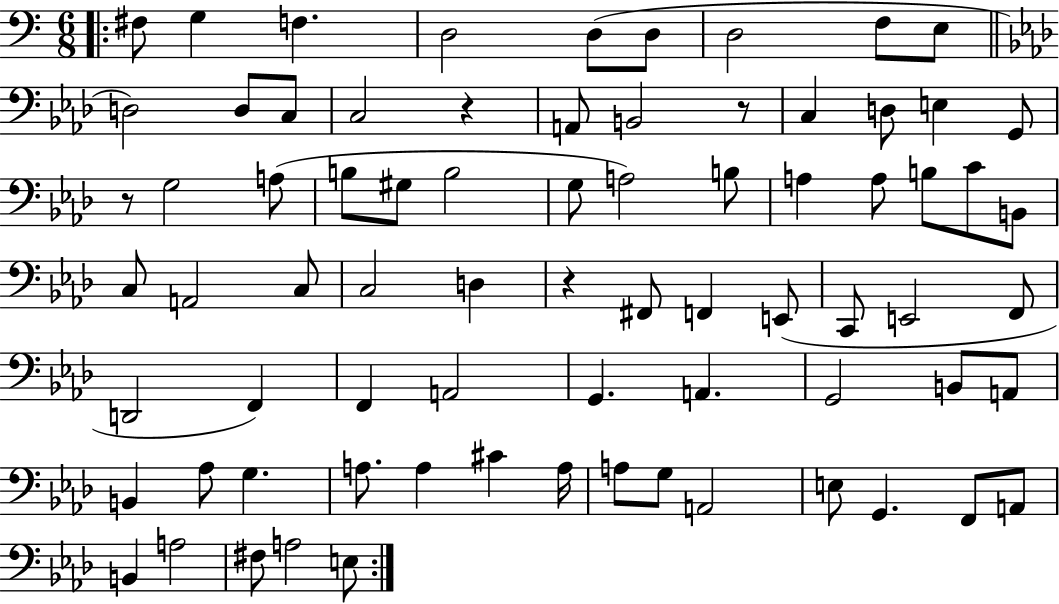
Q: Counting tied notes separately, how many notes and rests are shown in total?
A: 75